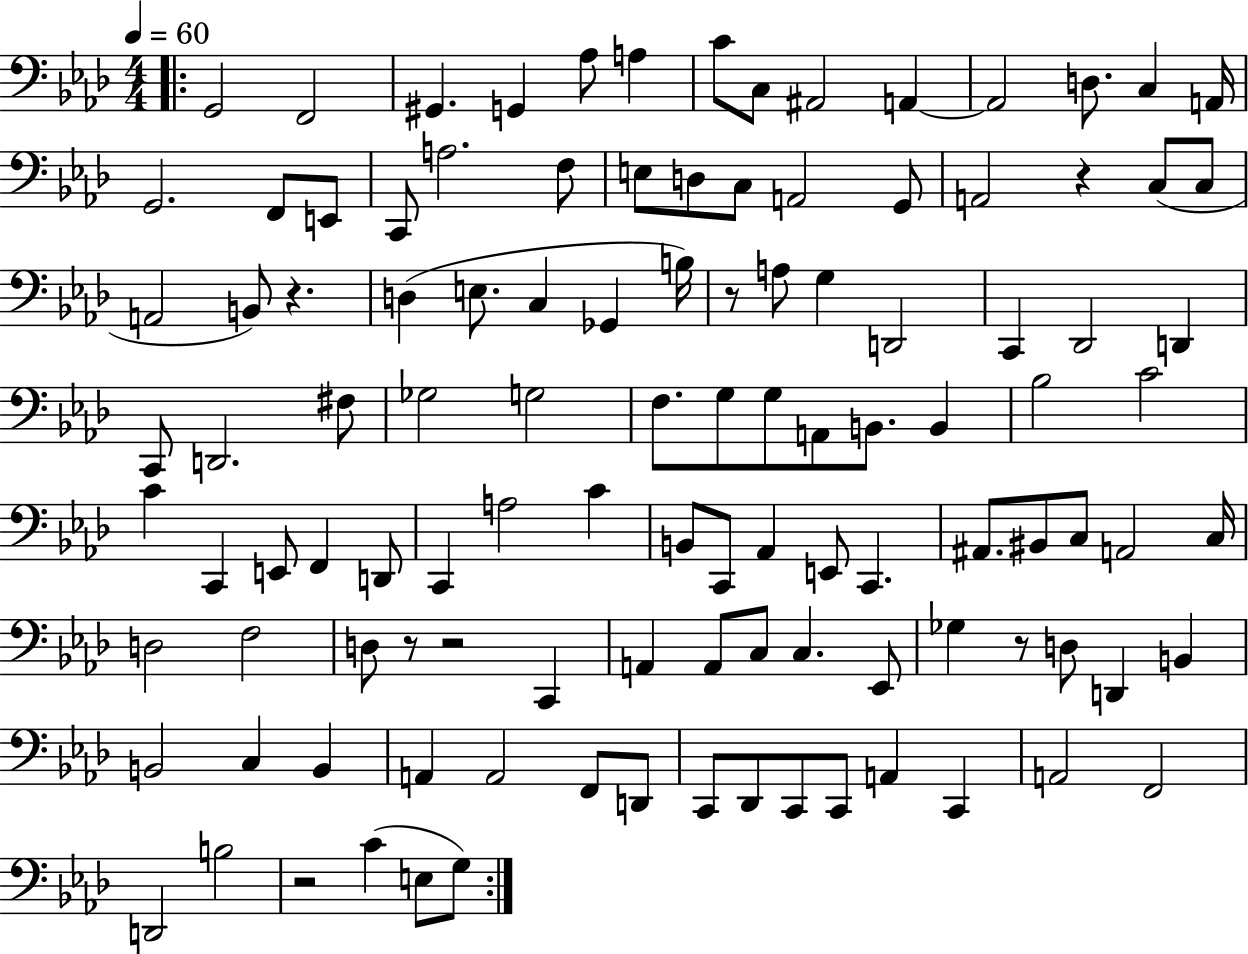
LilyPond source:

{
  \clef bass
  \numericTimeSignature
  \time 4/4
  \key aes \major
  \tempo 4 = 60
  \repeat volta 2 { \bar ".|:" g,2 f,2 | gis,4. g,4 aes8 a4 | c'8 c8 ais,2 a,4~ | a,2 d8. c4 a,16 | \break g,2. f,8 e,8 | c,8 a2. f8 | e8 d8 c8 a,2 g,8 | a,2 r4 c8( c8 | \break a,2 b,8) r4. | d4( e8. c4 ges,4 b16) | r8 a8 g4 d,2 | c,4 des,2 d,4 | \break c,8 d,2. fis8 | ges2 g2 | f8. g8 g8 a,8 b,8. b,4 | bes2 c'2 | \break c'4 c,4 e,8 f,4 d,8 | c,4 a2 c'4 | b,8 c,8 aes,4 e,8 c,4. | ais,8. bis,8 c8 a,2 c16 | \break d2 f2 | d8 r8 r2 c,4 | a,4 a,8 c8 c4. ees,8 | ges4 r8 d8 d,4 b,4 | \break b,2 c4 b,4 | a,4 a,2 f,8 d,8 | c,8 des,8 c,8 c,8 a,4 c,4 | a,2 f,2 | \break d,2 b2 | r2 c'4( e8 g8) | }
}